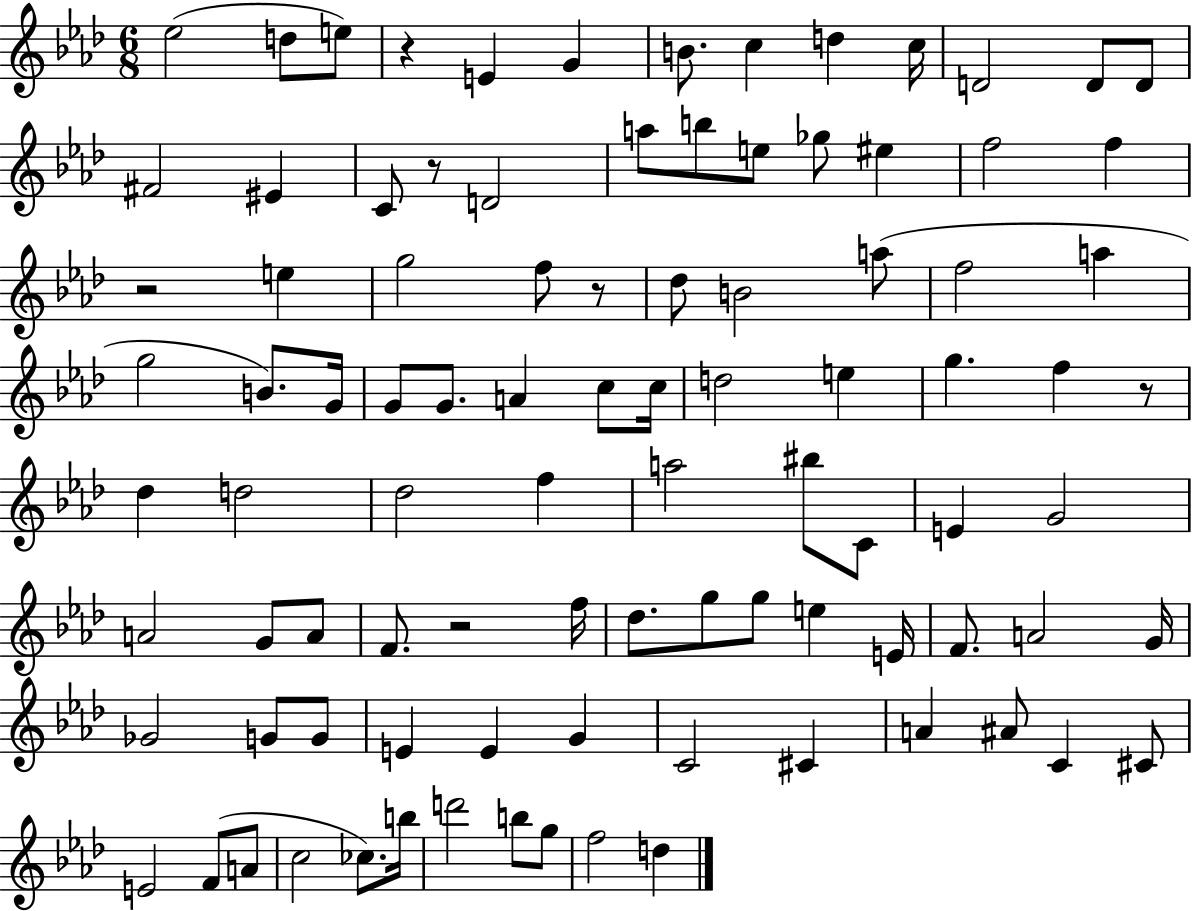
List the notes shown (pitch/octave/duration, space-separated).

Eb5/h D5/e E5/e R/q E4/q G4/q B4/e. C5/q D5/q C5/s D4/h D4/e D4/e F#4/h E#4/q C4/e R/e D4/h A5/e B5/e E5/e Gb5/e E#5/q F5/h F5/q R/h E5/q G5/h F5/e R/e Db5/e B4/h A5/e F5/h A5/q G5/h B4/e. G4/s G4/e G4/e. A4/q C5/e C5/s D5/h E5/q G5/q. F5/q R/e Db5/q D5/h Db5/h F5/q A5/h B#5/e C4/e E4/q G4/h A4/h G4/e A4/e F4/e. R/h F5/s Db5/e. G5/e G5/e E5/q E4/s F4/e. A4/h G4/s Gb4/h G4/e G4/e E4/q E4/q G4/q C4/h C#4/q A4/q A#4/e C4/q C#4/e E4/h F4/e A4/e C5/h Cb5/e. B5/s D6/h B5/e G5/e F5/h D5/q